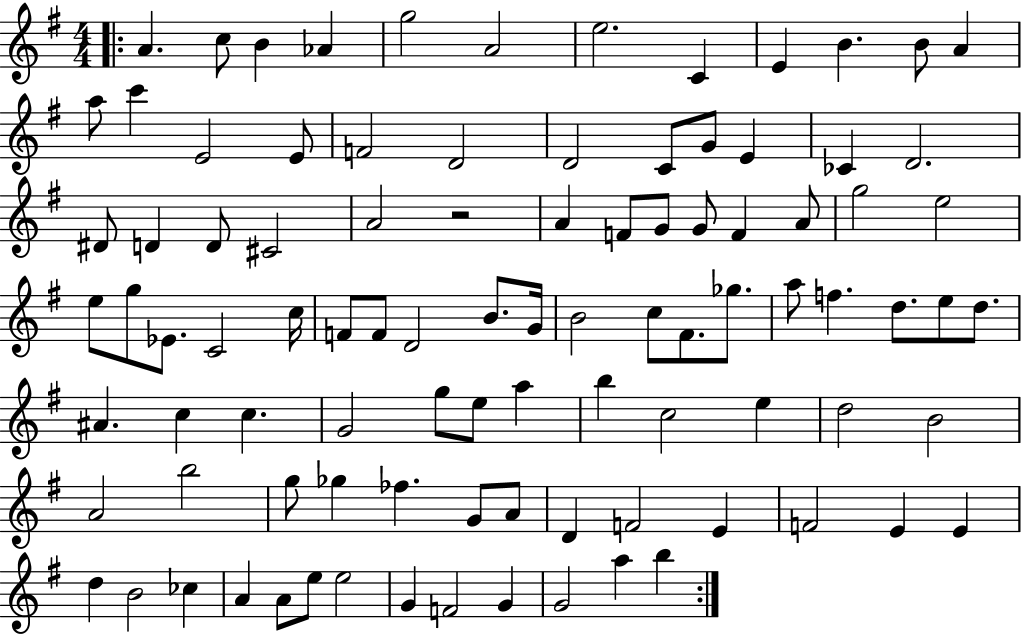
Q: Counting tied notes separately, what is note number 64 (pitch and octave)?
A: B5